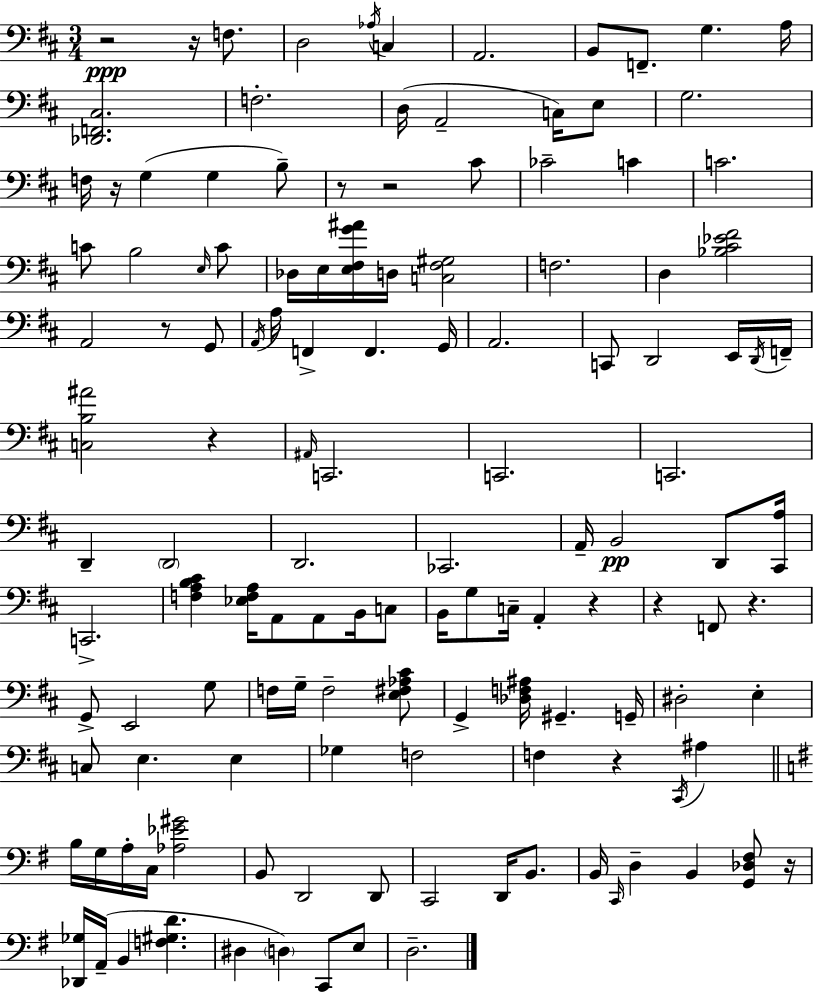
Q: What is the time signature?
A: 3/4